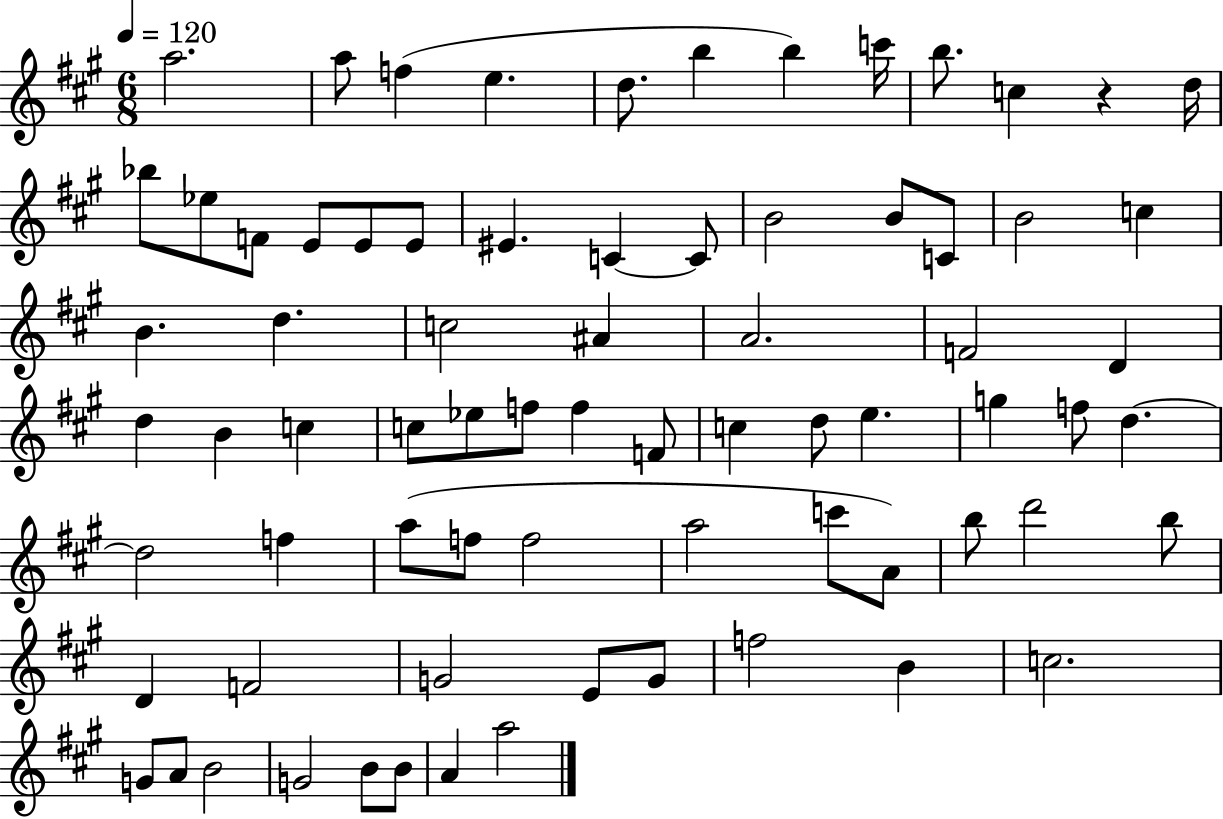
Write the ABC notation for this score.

X:1
T:
M:6/8
L:1/8
Q:1/4=120
K:A
a6 | a (=f2 e3 | d3/2 b2 b2) =c'/2 | b3/2 =c2 z2 d/2 |
_b _e =F =E =E =E | ^E3 =C2- =C | B4 B =C | B4 =c2 |
B3 d3 | =c4 ^A2 | A6 | =F4 D2 |
d2 B2 =c2 | =c _e =f =f2 =F | =c2 d e3 | =g2 =f d3- |
d4 =f2 | (a =f =f4 | a4 =c' A) | b d'4 b |
D2 =F4 | =G4 E =G | =f4 B2 | =c6 |
=G A B4 | =G4 B B | A2 a4 |]